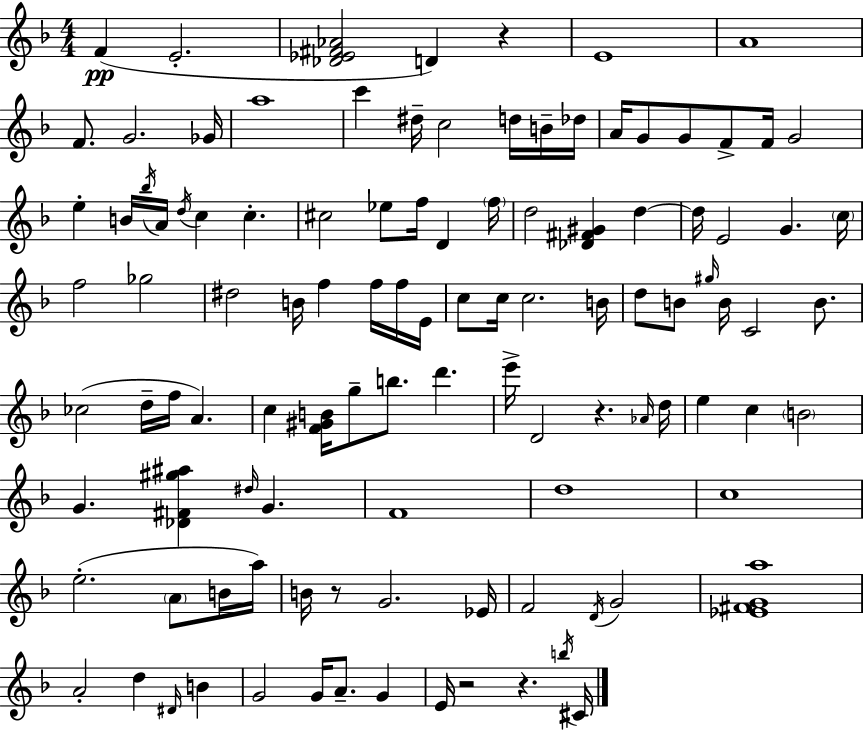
F4/q E4/h. [Db4,Eb4,F#4,Ab4]/h D4/q R/q E4/w A4/w F4/e. G4/h. Gb4/s A5/w C6/q D#5/s C5/h D5/s B4/s Db5/s A4/s G4/e G4/e F4/e F4/s G4/h E5/q B4/s {Bb5/s} A4/s {D5/s} C5/q C5/q. C#5/h Eb5/e F5/s D4/q F5/s D5/h [Db4,F#4,G#4]/q D5/q D5/s E4/h G4/q. C5/s F5/h Gb5/h D#5/h B4/s F5/q F5/s F5/s E4/s C5/e C5/s C5/h. B4/s D5/e B4/e {G#5/s} B4/s C4/h B4/e. Cb5/h D5/s F5/s A4/q. C5/q [F4,G#4,B4]/s G5/e B5/e. D6/q. E6/s D4/h R/q. {Ab4/s} D5/s E5/q C5/q B4/h G4/q. [Db4,F#4,G#5,A#5]/q {D#5/s} G4/q. F4/w D5/w C5/w E5/h. A4/e B4/s A5/s B4/s R/e G4/h. Eb4/s F4/h {D4/s} G4/h [Eb4,F#4,G4,A5]/w A4/h D5/q {D#4/s} B4/q G4/h G4/s A4/e. G4/q E4/s R/h R/q. {B5/s} C#4/s